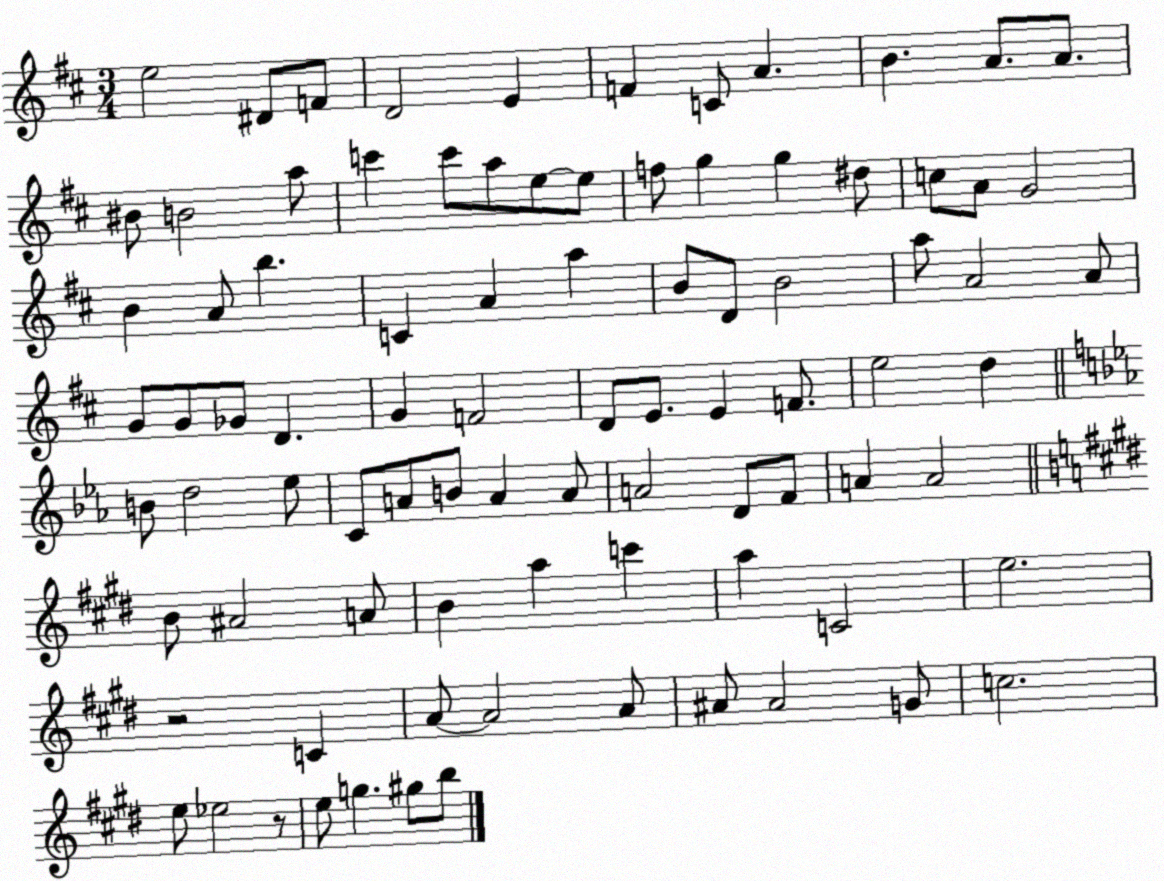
X:1
T:
M:3/4
L:1/8
K:D
e4 ^D =F | D4 E2 | =F2 =C A3 | B3 A3/2 A3/2 |
^B =B4 a | =c'2 =c' a e- e | =f g2 g2 ^d | =c A G4 |
B2 A b3 | =C2 A2 a2 | B D B4 | a A4 A |
G G _G D3 | G2 =F4 | D E3/2 E2 =F3/2 | e4 d2 ||
K:Eb
=B d4 e | C =A =B =A2 =A | =A4 D F | =A2 =A4 ||
K:E
B ^A4 =A | B2 a2 =c'2 | a2 =C4 | e6 |
z4 =C2 | A- A4 A | ^A ^A4 =G | =c6 |
e _e4 z | e =g3 ^g b |]